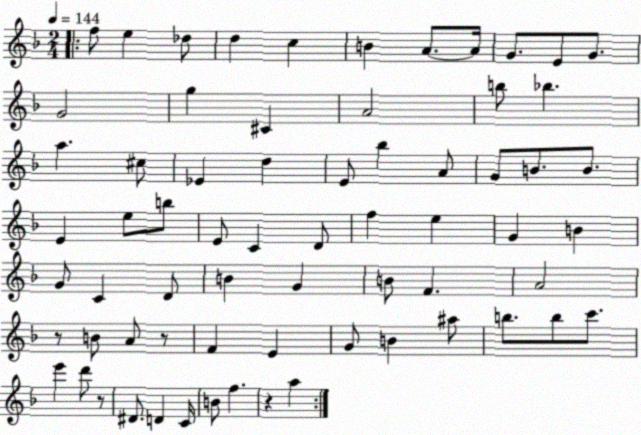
X:1
T:
M:2/4
L:1/8
Q:1/4=144
K:F
|: f e2 _d | d2 c2 | =B2 A3/2- A/2 | G3/2 E G3/2 |
G4 | g2 ^C2 | A4 | =b _b3 |
a3 ^c | _E2 d2 | E b2 A | G =B3/2 =B3/2 |
E2 e =b | E C2 D | f2 e2 | G2 =B2 |
G C2 D | =B2 G2 | =B F3 | A4 |
z =B A z | F2 E2 | G =B2 ^a | =b3/2 =b c'3/2 |
e'2 d' z | ^D3/2 =D2 C/2 | =B f3 | z2 a2 :|